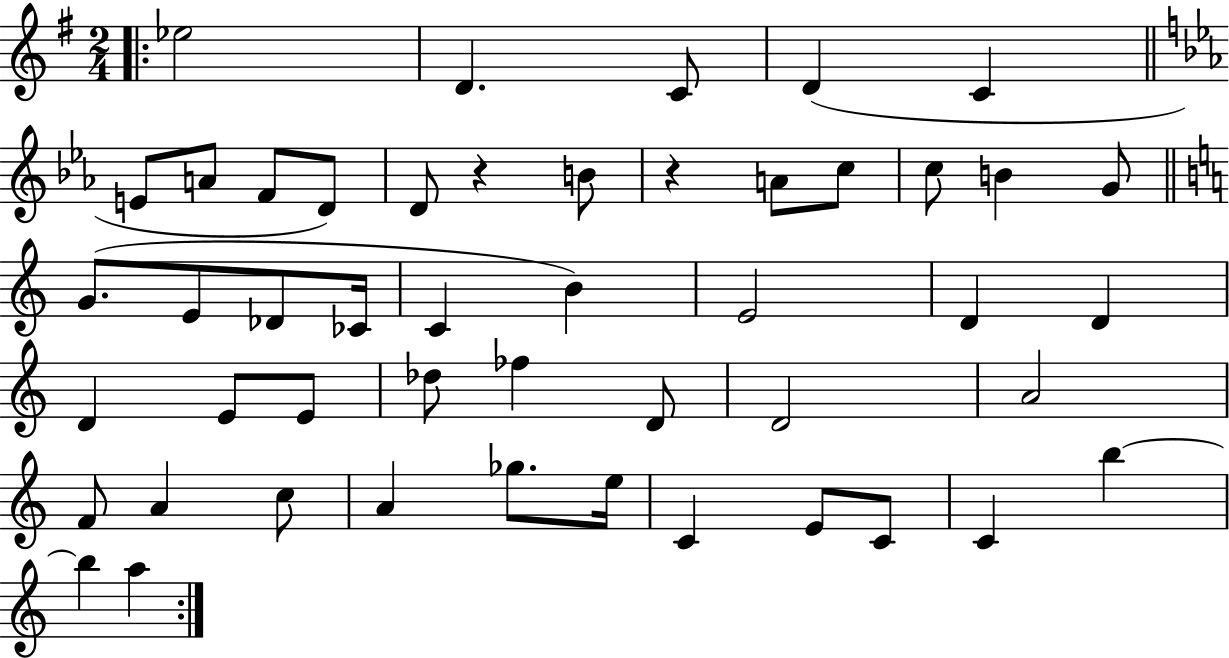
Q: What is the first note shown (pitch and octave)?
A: Eb5